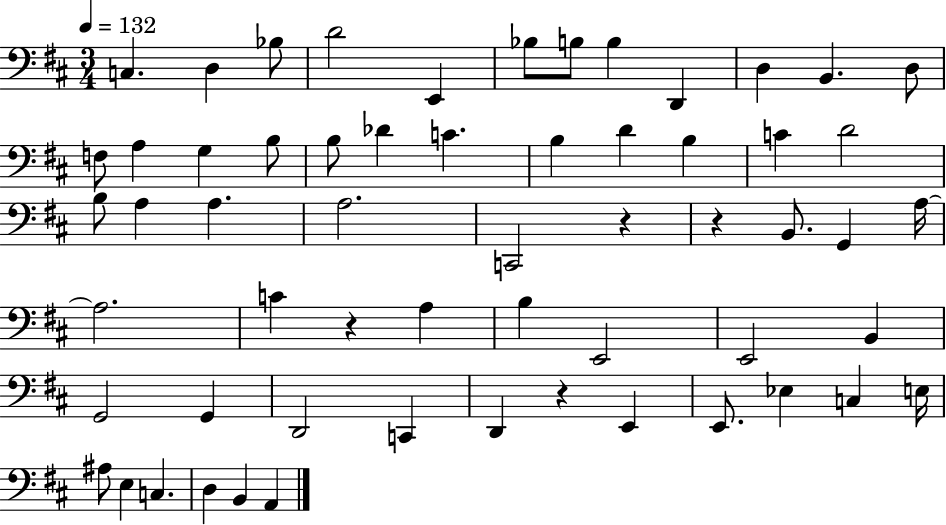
{
  \clef bass
  \numericTimeSignature
  \time 3/4
  \key d \major
  \tempo 4 = 132
  c4. d4 bes8 | d'2 e,4 | bes8 b8 b4 d,4 | d4 b,4. d8 | \break f8 a4 g4 b8 | b8 des'4 c'4. | b4 d'4 b4 | c'4 d'2 | \break b8 a4 a4. | a2. | c,2 r4 | r4 b,8. g,4 a16~ | \break a2. | c'4 r4 a4 | b4 e,2 | e,2 b,4 | \break g,2 g,4 | d,2 c,4 | d,4 r4 e,4 | e,8. ees4 c4 e16 | \break ais8 e4 c4. | d4 b,4 a,4 | \bar "|."
}